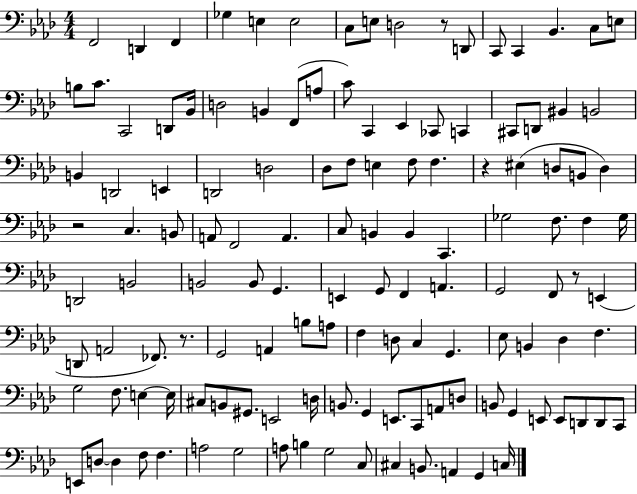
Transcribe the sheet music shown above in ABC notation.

X:1
T:
M:4/4
L:1/8
K:Ab clef=bass
F,,4 =D,,2 F,,2 | _G,2 =E,2 =E,4 | C, =E, =D,4 z =D,, | C,, C,,2 B,,3 C, =E, |
=B, C3/2 C,,4 =D,, _B,,/2 | =D,4 =B,,2 (F,, =A, | C) C,,2 E,,2 _C,, =C,,2 | ^C,, =D,, ^B,,2 =B,,4 |
=B,,2 =D,,4 =E,,2 | =D,,4 =D,4 | D, F, =E,2 F, F,3 | z2 (^E,2 =D, =B,, =D,2) |
z4 C,3 =B,, | =A,, F,,4 =A,,3 | C, =B,,2 =B,,2 C,,3 | _G,4 F,3/2 F,2 _G,/2 |
=D,,4 =B,,4 | =B,,4 =B,, G,,3 | =E,,2 G,, F,,2 =A,,3 | G,,4 F,, z (=E,,2 |
=D,, =A,,4 _F,,3/2) z3/2 | G,,4 =A,,2 =B, =A, | F,2 =D, C,2 G,,3 | E, =B,,2 D,2 F,3 |
G,4 F,3/2 =E,2- =E,/2 | ^C, =B,, ^G,,3/2 =E,,4 =D,/2 | =B,,3/2 G,,2 =E,,3/2 C,, =A,, =D, | =B,, G,,2 =E,, =E,, =D,, =D,, C,, |
=E,, =D,- =D,2 F, F,3 | =A,4 G,4 | =A, =B,2 G,4 C, | ^C,2 =B,,3/2 =A,,2 G,,2 =C,/2 |]